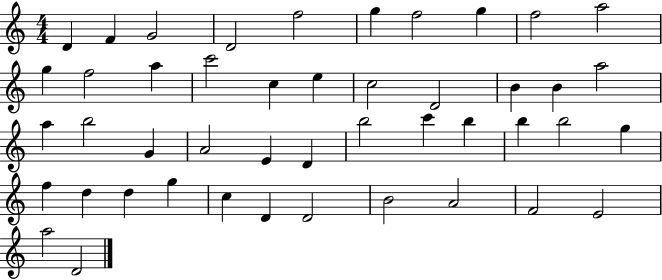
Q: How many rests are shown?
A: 0